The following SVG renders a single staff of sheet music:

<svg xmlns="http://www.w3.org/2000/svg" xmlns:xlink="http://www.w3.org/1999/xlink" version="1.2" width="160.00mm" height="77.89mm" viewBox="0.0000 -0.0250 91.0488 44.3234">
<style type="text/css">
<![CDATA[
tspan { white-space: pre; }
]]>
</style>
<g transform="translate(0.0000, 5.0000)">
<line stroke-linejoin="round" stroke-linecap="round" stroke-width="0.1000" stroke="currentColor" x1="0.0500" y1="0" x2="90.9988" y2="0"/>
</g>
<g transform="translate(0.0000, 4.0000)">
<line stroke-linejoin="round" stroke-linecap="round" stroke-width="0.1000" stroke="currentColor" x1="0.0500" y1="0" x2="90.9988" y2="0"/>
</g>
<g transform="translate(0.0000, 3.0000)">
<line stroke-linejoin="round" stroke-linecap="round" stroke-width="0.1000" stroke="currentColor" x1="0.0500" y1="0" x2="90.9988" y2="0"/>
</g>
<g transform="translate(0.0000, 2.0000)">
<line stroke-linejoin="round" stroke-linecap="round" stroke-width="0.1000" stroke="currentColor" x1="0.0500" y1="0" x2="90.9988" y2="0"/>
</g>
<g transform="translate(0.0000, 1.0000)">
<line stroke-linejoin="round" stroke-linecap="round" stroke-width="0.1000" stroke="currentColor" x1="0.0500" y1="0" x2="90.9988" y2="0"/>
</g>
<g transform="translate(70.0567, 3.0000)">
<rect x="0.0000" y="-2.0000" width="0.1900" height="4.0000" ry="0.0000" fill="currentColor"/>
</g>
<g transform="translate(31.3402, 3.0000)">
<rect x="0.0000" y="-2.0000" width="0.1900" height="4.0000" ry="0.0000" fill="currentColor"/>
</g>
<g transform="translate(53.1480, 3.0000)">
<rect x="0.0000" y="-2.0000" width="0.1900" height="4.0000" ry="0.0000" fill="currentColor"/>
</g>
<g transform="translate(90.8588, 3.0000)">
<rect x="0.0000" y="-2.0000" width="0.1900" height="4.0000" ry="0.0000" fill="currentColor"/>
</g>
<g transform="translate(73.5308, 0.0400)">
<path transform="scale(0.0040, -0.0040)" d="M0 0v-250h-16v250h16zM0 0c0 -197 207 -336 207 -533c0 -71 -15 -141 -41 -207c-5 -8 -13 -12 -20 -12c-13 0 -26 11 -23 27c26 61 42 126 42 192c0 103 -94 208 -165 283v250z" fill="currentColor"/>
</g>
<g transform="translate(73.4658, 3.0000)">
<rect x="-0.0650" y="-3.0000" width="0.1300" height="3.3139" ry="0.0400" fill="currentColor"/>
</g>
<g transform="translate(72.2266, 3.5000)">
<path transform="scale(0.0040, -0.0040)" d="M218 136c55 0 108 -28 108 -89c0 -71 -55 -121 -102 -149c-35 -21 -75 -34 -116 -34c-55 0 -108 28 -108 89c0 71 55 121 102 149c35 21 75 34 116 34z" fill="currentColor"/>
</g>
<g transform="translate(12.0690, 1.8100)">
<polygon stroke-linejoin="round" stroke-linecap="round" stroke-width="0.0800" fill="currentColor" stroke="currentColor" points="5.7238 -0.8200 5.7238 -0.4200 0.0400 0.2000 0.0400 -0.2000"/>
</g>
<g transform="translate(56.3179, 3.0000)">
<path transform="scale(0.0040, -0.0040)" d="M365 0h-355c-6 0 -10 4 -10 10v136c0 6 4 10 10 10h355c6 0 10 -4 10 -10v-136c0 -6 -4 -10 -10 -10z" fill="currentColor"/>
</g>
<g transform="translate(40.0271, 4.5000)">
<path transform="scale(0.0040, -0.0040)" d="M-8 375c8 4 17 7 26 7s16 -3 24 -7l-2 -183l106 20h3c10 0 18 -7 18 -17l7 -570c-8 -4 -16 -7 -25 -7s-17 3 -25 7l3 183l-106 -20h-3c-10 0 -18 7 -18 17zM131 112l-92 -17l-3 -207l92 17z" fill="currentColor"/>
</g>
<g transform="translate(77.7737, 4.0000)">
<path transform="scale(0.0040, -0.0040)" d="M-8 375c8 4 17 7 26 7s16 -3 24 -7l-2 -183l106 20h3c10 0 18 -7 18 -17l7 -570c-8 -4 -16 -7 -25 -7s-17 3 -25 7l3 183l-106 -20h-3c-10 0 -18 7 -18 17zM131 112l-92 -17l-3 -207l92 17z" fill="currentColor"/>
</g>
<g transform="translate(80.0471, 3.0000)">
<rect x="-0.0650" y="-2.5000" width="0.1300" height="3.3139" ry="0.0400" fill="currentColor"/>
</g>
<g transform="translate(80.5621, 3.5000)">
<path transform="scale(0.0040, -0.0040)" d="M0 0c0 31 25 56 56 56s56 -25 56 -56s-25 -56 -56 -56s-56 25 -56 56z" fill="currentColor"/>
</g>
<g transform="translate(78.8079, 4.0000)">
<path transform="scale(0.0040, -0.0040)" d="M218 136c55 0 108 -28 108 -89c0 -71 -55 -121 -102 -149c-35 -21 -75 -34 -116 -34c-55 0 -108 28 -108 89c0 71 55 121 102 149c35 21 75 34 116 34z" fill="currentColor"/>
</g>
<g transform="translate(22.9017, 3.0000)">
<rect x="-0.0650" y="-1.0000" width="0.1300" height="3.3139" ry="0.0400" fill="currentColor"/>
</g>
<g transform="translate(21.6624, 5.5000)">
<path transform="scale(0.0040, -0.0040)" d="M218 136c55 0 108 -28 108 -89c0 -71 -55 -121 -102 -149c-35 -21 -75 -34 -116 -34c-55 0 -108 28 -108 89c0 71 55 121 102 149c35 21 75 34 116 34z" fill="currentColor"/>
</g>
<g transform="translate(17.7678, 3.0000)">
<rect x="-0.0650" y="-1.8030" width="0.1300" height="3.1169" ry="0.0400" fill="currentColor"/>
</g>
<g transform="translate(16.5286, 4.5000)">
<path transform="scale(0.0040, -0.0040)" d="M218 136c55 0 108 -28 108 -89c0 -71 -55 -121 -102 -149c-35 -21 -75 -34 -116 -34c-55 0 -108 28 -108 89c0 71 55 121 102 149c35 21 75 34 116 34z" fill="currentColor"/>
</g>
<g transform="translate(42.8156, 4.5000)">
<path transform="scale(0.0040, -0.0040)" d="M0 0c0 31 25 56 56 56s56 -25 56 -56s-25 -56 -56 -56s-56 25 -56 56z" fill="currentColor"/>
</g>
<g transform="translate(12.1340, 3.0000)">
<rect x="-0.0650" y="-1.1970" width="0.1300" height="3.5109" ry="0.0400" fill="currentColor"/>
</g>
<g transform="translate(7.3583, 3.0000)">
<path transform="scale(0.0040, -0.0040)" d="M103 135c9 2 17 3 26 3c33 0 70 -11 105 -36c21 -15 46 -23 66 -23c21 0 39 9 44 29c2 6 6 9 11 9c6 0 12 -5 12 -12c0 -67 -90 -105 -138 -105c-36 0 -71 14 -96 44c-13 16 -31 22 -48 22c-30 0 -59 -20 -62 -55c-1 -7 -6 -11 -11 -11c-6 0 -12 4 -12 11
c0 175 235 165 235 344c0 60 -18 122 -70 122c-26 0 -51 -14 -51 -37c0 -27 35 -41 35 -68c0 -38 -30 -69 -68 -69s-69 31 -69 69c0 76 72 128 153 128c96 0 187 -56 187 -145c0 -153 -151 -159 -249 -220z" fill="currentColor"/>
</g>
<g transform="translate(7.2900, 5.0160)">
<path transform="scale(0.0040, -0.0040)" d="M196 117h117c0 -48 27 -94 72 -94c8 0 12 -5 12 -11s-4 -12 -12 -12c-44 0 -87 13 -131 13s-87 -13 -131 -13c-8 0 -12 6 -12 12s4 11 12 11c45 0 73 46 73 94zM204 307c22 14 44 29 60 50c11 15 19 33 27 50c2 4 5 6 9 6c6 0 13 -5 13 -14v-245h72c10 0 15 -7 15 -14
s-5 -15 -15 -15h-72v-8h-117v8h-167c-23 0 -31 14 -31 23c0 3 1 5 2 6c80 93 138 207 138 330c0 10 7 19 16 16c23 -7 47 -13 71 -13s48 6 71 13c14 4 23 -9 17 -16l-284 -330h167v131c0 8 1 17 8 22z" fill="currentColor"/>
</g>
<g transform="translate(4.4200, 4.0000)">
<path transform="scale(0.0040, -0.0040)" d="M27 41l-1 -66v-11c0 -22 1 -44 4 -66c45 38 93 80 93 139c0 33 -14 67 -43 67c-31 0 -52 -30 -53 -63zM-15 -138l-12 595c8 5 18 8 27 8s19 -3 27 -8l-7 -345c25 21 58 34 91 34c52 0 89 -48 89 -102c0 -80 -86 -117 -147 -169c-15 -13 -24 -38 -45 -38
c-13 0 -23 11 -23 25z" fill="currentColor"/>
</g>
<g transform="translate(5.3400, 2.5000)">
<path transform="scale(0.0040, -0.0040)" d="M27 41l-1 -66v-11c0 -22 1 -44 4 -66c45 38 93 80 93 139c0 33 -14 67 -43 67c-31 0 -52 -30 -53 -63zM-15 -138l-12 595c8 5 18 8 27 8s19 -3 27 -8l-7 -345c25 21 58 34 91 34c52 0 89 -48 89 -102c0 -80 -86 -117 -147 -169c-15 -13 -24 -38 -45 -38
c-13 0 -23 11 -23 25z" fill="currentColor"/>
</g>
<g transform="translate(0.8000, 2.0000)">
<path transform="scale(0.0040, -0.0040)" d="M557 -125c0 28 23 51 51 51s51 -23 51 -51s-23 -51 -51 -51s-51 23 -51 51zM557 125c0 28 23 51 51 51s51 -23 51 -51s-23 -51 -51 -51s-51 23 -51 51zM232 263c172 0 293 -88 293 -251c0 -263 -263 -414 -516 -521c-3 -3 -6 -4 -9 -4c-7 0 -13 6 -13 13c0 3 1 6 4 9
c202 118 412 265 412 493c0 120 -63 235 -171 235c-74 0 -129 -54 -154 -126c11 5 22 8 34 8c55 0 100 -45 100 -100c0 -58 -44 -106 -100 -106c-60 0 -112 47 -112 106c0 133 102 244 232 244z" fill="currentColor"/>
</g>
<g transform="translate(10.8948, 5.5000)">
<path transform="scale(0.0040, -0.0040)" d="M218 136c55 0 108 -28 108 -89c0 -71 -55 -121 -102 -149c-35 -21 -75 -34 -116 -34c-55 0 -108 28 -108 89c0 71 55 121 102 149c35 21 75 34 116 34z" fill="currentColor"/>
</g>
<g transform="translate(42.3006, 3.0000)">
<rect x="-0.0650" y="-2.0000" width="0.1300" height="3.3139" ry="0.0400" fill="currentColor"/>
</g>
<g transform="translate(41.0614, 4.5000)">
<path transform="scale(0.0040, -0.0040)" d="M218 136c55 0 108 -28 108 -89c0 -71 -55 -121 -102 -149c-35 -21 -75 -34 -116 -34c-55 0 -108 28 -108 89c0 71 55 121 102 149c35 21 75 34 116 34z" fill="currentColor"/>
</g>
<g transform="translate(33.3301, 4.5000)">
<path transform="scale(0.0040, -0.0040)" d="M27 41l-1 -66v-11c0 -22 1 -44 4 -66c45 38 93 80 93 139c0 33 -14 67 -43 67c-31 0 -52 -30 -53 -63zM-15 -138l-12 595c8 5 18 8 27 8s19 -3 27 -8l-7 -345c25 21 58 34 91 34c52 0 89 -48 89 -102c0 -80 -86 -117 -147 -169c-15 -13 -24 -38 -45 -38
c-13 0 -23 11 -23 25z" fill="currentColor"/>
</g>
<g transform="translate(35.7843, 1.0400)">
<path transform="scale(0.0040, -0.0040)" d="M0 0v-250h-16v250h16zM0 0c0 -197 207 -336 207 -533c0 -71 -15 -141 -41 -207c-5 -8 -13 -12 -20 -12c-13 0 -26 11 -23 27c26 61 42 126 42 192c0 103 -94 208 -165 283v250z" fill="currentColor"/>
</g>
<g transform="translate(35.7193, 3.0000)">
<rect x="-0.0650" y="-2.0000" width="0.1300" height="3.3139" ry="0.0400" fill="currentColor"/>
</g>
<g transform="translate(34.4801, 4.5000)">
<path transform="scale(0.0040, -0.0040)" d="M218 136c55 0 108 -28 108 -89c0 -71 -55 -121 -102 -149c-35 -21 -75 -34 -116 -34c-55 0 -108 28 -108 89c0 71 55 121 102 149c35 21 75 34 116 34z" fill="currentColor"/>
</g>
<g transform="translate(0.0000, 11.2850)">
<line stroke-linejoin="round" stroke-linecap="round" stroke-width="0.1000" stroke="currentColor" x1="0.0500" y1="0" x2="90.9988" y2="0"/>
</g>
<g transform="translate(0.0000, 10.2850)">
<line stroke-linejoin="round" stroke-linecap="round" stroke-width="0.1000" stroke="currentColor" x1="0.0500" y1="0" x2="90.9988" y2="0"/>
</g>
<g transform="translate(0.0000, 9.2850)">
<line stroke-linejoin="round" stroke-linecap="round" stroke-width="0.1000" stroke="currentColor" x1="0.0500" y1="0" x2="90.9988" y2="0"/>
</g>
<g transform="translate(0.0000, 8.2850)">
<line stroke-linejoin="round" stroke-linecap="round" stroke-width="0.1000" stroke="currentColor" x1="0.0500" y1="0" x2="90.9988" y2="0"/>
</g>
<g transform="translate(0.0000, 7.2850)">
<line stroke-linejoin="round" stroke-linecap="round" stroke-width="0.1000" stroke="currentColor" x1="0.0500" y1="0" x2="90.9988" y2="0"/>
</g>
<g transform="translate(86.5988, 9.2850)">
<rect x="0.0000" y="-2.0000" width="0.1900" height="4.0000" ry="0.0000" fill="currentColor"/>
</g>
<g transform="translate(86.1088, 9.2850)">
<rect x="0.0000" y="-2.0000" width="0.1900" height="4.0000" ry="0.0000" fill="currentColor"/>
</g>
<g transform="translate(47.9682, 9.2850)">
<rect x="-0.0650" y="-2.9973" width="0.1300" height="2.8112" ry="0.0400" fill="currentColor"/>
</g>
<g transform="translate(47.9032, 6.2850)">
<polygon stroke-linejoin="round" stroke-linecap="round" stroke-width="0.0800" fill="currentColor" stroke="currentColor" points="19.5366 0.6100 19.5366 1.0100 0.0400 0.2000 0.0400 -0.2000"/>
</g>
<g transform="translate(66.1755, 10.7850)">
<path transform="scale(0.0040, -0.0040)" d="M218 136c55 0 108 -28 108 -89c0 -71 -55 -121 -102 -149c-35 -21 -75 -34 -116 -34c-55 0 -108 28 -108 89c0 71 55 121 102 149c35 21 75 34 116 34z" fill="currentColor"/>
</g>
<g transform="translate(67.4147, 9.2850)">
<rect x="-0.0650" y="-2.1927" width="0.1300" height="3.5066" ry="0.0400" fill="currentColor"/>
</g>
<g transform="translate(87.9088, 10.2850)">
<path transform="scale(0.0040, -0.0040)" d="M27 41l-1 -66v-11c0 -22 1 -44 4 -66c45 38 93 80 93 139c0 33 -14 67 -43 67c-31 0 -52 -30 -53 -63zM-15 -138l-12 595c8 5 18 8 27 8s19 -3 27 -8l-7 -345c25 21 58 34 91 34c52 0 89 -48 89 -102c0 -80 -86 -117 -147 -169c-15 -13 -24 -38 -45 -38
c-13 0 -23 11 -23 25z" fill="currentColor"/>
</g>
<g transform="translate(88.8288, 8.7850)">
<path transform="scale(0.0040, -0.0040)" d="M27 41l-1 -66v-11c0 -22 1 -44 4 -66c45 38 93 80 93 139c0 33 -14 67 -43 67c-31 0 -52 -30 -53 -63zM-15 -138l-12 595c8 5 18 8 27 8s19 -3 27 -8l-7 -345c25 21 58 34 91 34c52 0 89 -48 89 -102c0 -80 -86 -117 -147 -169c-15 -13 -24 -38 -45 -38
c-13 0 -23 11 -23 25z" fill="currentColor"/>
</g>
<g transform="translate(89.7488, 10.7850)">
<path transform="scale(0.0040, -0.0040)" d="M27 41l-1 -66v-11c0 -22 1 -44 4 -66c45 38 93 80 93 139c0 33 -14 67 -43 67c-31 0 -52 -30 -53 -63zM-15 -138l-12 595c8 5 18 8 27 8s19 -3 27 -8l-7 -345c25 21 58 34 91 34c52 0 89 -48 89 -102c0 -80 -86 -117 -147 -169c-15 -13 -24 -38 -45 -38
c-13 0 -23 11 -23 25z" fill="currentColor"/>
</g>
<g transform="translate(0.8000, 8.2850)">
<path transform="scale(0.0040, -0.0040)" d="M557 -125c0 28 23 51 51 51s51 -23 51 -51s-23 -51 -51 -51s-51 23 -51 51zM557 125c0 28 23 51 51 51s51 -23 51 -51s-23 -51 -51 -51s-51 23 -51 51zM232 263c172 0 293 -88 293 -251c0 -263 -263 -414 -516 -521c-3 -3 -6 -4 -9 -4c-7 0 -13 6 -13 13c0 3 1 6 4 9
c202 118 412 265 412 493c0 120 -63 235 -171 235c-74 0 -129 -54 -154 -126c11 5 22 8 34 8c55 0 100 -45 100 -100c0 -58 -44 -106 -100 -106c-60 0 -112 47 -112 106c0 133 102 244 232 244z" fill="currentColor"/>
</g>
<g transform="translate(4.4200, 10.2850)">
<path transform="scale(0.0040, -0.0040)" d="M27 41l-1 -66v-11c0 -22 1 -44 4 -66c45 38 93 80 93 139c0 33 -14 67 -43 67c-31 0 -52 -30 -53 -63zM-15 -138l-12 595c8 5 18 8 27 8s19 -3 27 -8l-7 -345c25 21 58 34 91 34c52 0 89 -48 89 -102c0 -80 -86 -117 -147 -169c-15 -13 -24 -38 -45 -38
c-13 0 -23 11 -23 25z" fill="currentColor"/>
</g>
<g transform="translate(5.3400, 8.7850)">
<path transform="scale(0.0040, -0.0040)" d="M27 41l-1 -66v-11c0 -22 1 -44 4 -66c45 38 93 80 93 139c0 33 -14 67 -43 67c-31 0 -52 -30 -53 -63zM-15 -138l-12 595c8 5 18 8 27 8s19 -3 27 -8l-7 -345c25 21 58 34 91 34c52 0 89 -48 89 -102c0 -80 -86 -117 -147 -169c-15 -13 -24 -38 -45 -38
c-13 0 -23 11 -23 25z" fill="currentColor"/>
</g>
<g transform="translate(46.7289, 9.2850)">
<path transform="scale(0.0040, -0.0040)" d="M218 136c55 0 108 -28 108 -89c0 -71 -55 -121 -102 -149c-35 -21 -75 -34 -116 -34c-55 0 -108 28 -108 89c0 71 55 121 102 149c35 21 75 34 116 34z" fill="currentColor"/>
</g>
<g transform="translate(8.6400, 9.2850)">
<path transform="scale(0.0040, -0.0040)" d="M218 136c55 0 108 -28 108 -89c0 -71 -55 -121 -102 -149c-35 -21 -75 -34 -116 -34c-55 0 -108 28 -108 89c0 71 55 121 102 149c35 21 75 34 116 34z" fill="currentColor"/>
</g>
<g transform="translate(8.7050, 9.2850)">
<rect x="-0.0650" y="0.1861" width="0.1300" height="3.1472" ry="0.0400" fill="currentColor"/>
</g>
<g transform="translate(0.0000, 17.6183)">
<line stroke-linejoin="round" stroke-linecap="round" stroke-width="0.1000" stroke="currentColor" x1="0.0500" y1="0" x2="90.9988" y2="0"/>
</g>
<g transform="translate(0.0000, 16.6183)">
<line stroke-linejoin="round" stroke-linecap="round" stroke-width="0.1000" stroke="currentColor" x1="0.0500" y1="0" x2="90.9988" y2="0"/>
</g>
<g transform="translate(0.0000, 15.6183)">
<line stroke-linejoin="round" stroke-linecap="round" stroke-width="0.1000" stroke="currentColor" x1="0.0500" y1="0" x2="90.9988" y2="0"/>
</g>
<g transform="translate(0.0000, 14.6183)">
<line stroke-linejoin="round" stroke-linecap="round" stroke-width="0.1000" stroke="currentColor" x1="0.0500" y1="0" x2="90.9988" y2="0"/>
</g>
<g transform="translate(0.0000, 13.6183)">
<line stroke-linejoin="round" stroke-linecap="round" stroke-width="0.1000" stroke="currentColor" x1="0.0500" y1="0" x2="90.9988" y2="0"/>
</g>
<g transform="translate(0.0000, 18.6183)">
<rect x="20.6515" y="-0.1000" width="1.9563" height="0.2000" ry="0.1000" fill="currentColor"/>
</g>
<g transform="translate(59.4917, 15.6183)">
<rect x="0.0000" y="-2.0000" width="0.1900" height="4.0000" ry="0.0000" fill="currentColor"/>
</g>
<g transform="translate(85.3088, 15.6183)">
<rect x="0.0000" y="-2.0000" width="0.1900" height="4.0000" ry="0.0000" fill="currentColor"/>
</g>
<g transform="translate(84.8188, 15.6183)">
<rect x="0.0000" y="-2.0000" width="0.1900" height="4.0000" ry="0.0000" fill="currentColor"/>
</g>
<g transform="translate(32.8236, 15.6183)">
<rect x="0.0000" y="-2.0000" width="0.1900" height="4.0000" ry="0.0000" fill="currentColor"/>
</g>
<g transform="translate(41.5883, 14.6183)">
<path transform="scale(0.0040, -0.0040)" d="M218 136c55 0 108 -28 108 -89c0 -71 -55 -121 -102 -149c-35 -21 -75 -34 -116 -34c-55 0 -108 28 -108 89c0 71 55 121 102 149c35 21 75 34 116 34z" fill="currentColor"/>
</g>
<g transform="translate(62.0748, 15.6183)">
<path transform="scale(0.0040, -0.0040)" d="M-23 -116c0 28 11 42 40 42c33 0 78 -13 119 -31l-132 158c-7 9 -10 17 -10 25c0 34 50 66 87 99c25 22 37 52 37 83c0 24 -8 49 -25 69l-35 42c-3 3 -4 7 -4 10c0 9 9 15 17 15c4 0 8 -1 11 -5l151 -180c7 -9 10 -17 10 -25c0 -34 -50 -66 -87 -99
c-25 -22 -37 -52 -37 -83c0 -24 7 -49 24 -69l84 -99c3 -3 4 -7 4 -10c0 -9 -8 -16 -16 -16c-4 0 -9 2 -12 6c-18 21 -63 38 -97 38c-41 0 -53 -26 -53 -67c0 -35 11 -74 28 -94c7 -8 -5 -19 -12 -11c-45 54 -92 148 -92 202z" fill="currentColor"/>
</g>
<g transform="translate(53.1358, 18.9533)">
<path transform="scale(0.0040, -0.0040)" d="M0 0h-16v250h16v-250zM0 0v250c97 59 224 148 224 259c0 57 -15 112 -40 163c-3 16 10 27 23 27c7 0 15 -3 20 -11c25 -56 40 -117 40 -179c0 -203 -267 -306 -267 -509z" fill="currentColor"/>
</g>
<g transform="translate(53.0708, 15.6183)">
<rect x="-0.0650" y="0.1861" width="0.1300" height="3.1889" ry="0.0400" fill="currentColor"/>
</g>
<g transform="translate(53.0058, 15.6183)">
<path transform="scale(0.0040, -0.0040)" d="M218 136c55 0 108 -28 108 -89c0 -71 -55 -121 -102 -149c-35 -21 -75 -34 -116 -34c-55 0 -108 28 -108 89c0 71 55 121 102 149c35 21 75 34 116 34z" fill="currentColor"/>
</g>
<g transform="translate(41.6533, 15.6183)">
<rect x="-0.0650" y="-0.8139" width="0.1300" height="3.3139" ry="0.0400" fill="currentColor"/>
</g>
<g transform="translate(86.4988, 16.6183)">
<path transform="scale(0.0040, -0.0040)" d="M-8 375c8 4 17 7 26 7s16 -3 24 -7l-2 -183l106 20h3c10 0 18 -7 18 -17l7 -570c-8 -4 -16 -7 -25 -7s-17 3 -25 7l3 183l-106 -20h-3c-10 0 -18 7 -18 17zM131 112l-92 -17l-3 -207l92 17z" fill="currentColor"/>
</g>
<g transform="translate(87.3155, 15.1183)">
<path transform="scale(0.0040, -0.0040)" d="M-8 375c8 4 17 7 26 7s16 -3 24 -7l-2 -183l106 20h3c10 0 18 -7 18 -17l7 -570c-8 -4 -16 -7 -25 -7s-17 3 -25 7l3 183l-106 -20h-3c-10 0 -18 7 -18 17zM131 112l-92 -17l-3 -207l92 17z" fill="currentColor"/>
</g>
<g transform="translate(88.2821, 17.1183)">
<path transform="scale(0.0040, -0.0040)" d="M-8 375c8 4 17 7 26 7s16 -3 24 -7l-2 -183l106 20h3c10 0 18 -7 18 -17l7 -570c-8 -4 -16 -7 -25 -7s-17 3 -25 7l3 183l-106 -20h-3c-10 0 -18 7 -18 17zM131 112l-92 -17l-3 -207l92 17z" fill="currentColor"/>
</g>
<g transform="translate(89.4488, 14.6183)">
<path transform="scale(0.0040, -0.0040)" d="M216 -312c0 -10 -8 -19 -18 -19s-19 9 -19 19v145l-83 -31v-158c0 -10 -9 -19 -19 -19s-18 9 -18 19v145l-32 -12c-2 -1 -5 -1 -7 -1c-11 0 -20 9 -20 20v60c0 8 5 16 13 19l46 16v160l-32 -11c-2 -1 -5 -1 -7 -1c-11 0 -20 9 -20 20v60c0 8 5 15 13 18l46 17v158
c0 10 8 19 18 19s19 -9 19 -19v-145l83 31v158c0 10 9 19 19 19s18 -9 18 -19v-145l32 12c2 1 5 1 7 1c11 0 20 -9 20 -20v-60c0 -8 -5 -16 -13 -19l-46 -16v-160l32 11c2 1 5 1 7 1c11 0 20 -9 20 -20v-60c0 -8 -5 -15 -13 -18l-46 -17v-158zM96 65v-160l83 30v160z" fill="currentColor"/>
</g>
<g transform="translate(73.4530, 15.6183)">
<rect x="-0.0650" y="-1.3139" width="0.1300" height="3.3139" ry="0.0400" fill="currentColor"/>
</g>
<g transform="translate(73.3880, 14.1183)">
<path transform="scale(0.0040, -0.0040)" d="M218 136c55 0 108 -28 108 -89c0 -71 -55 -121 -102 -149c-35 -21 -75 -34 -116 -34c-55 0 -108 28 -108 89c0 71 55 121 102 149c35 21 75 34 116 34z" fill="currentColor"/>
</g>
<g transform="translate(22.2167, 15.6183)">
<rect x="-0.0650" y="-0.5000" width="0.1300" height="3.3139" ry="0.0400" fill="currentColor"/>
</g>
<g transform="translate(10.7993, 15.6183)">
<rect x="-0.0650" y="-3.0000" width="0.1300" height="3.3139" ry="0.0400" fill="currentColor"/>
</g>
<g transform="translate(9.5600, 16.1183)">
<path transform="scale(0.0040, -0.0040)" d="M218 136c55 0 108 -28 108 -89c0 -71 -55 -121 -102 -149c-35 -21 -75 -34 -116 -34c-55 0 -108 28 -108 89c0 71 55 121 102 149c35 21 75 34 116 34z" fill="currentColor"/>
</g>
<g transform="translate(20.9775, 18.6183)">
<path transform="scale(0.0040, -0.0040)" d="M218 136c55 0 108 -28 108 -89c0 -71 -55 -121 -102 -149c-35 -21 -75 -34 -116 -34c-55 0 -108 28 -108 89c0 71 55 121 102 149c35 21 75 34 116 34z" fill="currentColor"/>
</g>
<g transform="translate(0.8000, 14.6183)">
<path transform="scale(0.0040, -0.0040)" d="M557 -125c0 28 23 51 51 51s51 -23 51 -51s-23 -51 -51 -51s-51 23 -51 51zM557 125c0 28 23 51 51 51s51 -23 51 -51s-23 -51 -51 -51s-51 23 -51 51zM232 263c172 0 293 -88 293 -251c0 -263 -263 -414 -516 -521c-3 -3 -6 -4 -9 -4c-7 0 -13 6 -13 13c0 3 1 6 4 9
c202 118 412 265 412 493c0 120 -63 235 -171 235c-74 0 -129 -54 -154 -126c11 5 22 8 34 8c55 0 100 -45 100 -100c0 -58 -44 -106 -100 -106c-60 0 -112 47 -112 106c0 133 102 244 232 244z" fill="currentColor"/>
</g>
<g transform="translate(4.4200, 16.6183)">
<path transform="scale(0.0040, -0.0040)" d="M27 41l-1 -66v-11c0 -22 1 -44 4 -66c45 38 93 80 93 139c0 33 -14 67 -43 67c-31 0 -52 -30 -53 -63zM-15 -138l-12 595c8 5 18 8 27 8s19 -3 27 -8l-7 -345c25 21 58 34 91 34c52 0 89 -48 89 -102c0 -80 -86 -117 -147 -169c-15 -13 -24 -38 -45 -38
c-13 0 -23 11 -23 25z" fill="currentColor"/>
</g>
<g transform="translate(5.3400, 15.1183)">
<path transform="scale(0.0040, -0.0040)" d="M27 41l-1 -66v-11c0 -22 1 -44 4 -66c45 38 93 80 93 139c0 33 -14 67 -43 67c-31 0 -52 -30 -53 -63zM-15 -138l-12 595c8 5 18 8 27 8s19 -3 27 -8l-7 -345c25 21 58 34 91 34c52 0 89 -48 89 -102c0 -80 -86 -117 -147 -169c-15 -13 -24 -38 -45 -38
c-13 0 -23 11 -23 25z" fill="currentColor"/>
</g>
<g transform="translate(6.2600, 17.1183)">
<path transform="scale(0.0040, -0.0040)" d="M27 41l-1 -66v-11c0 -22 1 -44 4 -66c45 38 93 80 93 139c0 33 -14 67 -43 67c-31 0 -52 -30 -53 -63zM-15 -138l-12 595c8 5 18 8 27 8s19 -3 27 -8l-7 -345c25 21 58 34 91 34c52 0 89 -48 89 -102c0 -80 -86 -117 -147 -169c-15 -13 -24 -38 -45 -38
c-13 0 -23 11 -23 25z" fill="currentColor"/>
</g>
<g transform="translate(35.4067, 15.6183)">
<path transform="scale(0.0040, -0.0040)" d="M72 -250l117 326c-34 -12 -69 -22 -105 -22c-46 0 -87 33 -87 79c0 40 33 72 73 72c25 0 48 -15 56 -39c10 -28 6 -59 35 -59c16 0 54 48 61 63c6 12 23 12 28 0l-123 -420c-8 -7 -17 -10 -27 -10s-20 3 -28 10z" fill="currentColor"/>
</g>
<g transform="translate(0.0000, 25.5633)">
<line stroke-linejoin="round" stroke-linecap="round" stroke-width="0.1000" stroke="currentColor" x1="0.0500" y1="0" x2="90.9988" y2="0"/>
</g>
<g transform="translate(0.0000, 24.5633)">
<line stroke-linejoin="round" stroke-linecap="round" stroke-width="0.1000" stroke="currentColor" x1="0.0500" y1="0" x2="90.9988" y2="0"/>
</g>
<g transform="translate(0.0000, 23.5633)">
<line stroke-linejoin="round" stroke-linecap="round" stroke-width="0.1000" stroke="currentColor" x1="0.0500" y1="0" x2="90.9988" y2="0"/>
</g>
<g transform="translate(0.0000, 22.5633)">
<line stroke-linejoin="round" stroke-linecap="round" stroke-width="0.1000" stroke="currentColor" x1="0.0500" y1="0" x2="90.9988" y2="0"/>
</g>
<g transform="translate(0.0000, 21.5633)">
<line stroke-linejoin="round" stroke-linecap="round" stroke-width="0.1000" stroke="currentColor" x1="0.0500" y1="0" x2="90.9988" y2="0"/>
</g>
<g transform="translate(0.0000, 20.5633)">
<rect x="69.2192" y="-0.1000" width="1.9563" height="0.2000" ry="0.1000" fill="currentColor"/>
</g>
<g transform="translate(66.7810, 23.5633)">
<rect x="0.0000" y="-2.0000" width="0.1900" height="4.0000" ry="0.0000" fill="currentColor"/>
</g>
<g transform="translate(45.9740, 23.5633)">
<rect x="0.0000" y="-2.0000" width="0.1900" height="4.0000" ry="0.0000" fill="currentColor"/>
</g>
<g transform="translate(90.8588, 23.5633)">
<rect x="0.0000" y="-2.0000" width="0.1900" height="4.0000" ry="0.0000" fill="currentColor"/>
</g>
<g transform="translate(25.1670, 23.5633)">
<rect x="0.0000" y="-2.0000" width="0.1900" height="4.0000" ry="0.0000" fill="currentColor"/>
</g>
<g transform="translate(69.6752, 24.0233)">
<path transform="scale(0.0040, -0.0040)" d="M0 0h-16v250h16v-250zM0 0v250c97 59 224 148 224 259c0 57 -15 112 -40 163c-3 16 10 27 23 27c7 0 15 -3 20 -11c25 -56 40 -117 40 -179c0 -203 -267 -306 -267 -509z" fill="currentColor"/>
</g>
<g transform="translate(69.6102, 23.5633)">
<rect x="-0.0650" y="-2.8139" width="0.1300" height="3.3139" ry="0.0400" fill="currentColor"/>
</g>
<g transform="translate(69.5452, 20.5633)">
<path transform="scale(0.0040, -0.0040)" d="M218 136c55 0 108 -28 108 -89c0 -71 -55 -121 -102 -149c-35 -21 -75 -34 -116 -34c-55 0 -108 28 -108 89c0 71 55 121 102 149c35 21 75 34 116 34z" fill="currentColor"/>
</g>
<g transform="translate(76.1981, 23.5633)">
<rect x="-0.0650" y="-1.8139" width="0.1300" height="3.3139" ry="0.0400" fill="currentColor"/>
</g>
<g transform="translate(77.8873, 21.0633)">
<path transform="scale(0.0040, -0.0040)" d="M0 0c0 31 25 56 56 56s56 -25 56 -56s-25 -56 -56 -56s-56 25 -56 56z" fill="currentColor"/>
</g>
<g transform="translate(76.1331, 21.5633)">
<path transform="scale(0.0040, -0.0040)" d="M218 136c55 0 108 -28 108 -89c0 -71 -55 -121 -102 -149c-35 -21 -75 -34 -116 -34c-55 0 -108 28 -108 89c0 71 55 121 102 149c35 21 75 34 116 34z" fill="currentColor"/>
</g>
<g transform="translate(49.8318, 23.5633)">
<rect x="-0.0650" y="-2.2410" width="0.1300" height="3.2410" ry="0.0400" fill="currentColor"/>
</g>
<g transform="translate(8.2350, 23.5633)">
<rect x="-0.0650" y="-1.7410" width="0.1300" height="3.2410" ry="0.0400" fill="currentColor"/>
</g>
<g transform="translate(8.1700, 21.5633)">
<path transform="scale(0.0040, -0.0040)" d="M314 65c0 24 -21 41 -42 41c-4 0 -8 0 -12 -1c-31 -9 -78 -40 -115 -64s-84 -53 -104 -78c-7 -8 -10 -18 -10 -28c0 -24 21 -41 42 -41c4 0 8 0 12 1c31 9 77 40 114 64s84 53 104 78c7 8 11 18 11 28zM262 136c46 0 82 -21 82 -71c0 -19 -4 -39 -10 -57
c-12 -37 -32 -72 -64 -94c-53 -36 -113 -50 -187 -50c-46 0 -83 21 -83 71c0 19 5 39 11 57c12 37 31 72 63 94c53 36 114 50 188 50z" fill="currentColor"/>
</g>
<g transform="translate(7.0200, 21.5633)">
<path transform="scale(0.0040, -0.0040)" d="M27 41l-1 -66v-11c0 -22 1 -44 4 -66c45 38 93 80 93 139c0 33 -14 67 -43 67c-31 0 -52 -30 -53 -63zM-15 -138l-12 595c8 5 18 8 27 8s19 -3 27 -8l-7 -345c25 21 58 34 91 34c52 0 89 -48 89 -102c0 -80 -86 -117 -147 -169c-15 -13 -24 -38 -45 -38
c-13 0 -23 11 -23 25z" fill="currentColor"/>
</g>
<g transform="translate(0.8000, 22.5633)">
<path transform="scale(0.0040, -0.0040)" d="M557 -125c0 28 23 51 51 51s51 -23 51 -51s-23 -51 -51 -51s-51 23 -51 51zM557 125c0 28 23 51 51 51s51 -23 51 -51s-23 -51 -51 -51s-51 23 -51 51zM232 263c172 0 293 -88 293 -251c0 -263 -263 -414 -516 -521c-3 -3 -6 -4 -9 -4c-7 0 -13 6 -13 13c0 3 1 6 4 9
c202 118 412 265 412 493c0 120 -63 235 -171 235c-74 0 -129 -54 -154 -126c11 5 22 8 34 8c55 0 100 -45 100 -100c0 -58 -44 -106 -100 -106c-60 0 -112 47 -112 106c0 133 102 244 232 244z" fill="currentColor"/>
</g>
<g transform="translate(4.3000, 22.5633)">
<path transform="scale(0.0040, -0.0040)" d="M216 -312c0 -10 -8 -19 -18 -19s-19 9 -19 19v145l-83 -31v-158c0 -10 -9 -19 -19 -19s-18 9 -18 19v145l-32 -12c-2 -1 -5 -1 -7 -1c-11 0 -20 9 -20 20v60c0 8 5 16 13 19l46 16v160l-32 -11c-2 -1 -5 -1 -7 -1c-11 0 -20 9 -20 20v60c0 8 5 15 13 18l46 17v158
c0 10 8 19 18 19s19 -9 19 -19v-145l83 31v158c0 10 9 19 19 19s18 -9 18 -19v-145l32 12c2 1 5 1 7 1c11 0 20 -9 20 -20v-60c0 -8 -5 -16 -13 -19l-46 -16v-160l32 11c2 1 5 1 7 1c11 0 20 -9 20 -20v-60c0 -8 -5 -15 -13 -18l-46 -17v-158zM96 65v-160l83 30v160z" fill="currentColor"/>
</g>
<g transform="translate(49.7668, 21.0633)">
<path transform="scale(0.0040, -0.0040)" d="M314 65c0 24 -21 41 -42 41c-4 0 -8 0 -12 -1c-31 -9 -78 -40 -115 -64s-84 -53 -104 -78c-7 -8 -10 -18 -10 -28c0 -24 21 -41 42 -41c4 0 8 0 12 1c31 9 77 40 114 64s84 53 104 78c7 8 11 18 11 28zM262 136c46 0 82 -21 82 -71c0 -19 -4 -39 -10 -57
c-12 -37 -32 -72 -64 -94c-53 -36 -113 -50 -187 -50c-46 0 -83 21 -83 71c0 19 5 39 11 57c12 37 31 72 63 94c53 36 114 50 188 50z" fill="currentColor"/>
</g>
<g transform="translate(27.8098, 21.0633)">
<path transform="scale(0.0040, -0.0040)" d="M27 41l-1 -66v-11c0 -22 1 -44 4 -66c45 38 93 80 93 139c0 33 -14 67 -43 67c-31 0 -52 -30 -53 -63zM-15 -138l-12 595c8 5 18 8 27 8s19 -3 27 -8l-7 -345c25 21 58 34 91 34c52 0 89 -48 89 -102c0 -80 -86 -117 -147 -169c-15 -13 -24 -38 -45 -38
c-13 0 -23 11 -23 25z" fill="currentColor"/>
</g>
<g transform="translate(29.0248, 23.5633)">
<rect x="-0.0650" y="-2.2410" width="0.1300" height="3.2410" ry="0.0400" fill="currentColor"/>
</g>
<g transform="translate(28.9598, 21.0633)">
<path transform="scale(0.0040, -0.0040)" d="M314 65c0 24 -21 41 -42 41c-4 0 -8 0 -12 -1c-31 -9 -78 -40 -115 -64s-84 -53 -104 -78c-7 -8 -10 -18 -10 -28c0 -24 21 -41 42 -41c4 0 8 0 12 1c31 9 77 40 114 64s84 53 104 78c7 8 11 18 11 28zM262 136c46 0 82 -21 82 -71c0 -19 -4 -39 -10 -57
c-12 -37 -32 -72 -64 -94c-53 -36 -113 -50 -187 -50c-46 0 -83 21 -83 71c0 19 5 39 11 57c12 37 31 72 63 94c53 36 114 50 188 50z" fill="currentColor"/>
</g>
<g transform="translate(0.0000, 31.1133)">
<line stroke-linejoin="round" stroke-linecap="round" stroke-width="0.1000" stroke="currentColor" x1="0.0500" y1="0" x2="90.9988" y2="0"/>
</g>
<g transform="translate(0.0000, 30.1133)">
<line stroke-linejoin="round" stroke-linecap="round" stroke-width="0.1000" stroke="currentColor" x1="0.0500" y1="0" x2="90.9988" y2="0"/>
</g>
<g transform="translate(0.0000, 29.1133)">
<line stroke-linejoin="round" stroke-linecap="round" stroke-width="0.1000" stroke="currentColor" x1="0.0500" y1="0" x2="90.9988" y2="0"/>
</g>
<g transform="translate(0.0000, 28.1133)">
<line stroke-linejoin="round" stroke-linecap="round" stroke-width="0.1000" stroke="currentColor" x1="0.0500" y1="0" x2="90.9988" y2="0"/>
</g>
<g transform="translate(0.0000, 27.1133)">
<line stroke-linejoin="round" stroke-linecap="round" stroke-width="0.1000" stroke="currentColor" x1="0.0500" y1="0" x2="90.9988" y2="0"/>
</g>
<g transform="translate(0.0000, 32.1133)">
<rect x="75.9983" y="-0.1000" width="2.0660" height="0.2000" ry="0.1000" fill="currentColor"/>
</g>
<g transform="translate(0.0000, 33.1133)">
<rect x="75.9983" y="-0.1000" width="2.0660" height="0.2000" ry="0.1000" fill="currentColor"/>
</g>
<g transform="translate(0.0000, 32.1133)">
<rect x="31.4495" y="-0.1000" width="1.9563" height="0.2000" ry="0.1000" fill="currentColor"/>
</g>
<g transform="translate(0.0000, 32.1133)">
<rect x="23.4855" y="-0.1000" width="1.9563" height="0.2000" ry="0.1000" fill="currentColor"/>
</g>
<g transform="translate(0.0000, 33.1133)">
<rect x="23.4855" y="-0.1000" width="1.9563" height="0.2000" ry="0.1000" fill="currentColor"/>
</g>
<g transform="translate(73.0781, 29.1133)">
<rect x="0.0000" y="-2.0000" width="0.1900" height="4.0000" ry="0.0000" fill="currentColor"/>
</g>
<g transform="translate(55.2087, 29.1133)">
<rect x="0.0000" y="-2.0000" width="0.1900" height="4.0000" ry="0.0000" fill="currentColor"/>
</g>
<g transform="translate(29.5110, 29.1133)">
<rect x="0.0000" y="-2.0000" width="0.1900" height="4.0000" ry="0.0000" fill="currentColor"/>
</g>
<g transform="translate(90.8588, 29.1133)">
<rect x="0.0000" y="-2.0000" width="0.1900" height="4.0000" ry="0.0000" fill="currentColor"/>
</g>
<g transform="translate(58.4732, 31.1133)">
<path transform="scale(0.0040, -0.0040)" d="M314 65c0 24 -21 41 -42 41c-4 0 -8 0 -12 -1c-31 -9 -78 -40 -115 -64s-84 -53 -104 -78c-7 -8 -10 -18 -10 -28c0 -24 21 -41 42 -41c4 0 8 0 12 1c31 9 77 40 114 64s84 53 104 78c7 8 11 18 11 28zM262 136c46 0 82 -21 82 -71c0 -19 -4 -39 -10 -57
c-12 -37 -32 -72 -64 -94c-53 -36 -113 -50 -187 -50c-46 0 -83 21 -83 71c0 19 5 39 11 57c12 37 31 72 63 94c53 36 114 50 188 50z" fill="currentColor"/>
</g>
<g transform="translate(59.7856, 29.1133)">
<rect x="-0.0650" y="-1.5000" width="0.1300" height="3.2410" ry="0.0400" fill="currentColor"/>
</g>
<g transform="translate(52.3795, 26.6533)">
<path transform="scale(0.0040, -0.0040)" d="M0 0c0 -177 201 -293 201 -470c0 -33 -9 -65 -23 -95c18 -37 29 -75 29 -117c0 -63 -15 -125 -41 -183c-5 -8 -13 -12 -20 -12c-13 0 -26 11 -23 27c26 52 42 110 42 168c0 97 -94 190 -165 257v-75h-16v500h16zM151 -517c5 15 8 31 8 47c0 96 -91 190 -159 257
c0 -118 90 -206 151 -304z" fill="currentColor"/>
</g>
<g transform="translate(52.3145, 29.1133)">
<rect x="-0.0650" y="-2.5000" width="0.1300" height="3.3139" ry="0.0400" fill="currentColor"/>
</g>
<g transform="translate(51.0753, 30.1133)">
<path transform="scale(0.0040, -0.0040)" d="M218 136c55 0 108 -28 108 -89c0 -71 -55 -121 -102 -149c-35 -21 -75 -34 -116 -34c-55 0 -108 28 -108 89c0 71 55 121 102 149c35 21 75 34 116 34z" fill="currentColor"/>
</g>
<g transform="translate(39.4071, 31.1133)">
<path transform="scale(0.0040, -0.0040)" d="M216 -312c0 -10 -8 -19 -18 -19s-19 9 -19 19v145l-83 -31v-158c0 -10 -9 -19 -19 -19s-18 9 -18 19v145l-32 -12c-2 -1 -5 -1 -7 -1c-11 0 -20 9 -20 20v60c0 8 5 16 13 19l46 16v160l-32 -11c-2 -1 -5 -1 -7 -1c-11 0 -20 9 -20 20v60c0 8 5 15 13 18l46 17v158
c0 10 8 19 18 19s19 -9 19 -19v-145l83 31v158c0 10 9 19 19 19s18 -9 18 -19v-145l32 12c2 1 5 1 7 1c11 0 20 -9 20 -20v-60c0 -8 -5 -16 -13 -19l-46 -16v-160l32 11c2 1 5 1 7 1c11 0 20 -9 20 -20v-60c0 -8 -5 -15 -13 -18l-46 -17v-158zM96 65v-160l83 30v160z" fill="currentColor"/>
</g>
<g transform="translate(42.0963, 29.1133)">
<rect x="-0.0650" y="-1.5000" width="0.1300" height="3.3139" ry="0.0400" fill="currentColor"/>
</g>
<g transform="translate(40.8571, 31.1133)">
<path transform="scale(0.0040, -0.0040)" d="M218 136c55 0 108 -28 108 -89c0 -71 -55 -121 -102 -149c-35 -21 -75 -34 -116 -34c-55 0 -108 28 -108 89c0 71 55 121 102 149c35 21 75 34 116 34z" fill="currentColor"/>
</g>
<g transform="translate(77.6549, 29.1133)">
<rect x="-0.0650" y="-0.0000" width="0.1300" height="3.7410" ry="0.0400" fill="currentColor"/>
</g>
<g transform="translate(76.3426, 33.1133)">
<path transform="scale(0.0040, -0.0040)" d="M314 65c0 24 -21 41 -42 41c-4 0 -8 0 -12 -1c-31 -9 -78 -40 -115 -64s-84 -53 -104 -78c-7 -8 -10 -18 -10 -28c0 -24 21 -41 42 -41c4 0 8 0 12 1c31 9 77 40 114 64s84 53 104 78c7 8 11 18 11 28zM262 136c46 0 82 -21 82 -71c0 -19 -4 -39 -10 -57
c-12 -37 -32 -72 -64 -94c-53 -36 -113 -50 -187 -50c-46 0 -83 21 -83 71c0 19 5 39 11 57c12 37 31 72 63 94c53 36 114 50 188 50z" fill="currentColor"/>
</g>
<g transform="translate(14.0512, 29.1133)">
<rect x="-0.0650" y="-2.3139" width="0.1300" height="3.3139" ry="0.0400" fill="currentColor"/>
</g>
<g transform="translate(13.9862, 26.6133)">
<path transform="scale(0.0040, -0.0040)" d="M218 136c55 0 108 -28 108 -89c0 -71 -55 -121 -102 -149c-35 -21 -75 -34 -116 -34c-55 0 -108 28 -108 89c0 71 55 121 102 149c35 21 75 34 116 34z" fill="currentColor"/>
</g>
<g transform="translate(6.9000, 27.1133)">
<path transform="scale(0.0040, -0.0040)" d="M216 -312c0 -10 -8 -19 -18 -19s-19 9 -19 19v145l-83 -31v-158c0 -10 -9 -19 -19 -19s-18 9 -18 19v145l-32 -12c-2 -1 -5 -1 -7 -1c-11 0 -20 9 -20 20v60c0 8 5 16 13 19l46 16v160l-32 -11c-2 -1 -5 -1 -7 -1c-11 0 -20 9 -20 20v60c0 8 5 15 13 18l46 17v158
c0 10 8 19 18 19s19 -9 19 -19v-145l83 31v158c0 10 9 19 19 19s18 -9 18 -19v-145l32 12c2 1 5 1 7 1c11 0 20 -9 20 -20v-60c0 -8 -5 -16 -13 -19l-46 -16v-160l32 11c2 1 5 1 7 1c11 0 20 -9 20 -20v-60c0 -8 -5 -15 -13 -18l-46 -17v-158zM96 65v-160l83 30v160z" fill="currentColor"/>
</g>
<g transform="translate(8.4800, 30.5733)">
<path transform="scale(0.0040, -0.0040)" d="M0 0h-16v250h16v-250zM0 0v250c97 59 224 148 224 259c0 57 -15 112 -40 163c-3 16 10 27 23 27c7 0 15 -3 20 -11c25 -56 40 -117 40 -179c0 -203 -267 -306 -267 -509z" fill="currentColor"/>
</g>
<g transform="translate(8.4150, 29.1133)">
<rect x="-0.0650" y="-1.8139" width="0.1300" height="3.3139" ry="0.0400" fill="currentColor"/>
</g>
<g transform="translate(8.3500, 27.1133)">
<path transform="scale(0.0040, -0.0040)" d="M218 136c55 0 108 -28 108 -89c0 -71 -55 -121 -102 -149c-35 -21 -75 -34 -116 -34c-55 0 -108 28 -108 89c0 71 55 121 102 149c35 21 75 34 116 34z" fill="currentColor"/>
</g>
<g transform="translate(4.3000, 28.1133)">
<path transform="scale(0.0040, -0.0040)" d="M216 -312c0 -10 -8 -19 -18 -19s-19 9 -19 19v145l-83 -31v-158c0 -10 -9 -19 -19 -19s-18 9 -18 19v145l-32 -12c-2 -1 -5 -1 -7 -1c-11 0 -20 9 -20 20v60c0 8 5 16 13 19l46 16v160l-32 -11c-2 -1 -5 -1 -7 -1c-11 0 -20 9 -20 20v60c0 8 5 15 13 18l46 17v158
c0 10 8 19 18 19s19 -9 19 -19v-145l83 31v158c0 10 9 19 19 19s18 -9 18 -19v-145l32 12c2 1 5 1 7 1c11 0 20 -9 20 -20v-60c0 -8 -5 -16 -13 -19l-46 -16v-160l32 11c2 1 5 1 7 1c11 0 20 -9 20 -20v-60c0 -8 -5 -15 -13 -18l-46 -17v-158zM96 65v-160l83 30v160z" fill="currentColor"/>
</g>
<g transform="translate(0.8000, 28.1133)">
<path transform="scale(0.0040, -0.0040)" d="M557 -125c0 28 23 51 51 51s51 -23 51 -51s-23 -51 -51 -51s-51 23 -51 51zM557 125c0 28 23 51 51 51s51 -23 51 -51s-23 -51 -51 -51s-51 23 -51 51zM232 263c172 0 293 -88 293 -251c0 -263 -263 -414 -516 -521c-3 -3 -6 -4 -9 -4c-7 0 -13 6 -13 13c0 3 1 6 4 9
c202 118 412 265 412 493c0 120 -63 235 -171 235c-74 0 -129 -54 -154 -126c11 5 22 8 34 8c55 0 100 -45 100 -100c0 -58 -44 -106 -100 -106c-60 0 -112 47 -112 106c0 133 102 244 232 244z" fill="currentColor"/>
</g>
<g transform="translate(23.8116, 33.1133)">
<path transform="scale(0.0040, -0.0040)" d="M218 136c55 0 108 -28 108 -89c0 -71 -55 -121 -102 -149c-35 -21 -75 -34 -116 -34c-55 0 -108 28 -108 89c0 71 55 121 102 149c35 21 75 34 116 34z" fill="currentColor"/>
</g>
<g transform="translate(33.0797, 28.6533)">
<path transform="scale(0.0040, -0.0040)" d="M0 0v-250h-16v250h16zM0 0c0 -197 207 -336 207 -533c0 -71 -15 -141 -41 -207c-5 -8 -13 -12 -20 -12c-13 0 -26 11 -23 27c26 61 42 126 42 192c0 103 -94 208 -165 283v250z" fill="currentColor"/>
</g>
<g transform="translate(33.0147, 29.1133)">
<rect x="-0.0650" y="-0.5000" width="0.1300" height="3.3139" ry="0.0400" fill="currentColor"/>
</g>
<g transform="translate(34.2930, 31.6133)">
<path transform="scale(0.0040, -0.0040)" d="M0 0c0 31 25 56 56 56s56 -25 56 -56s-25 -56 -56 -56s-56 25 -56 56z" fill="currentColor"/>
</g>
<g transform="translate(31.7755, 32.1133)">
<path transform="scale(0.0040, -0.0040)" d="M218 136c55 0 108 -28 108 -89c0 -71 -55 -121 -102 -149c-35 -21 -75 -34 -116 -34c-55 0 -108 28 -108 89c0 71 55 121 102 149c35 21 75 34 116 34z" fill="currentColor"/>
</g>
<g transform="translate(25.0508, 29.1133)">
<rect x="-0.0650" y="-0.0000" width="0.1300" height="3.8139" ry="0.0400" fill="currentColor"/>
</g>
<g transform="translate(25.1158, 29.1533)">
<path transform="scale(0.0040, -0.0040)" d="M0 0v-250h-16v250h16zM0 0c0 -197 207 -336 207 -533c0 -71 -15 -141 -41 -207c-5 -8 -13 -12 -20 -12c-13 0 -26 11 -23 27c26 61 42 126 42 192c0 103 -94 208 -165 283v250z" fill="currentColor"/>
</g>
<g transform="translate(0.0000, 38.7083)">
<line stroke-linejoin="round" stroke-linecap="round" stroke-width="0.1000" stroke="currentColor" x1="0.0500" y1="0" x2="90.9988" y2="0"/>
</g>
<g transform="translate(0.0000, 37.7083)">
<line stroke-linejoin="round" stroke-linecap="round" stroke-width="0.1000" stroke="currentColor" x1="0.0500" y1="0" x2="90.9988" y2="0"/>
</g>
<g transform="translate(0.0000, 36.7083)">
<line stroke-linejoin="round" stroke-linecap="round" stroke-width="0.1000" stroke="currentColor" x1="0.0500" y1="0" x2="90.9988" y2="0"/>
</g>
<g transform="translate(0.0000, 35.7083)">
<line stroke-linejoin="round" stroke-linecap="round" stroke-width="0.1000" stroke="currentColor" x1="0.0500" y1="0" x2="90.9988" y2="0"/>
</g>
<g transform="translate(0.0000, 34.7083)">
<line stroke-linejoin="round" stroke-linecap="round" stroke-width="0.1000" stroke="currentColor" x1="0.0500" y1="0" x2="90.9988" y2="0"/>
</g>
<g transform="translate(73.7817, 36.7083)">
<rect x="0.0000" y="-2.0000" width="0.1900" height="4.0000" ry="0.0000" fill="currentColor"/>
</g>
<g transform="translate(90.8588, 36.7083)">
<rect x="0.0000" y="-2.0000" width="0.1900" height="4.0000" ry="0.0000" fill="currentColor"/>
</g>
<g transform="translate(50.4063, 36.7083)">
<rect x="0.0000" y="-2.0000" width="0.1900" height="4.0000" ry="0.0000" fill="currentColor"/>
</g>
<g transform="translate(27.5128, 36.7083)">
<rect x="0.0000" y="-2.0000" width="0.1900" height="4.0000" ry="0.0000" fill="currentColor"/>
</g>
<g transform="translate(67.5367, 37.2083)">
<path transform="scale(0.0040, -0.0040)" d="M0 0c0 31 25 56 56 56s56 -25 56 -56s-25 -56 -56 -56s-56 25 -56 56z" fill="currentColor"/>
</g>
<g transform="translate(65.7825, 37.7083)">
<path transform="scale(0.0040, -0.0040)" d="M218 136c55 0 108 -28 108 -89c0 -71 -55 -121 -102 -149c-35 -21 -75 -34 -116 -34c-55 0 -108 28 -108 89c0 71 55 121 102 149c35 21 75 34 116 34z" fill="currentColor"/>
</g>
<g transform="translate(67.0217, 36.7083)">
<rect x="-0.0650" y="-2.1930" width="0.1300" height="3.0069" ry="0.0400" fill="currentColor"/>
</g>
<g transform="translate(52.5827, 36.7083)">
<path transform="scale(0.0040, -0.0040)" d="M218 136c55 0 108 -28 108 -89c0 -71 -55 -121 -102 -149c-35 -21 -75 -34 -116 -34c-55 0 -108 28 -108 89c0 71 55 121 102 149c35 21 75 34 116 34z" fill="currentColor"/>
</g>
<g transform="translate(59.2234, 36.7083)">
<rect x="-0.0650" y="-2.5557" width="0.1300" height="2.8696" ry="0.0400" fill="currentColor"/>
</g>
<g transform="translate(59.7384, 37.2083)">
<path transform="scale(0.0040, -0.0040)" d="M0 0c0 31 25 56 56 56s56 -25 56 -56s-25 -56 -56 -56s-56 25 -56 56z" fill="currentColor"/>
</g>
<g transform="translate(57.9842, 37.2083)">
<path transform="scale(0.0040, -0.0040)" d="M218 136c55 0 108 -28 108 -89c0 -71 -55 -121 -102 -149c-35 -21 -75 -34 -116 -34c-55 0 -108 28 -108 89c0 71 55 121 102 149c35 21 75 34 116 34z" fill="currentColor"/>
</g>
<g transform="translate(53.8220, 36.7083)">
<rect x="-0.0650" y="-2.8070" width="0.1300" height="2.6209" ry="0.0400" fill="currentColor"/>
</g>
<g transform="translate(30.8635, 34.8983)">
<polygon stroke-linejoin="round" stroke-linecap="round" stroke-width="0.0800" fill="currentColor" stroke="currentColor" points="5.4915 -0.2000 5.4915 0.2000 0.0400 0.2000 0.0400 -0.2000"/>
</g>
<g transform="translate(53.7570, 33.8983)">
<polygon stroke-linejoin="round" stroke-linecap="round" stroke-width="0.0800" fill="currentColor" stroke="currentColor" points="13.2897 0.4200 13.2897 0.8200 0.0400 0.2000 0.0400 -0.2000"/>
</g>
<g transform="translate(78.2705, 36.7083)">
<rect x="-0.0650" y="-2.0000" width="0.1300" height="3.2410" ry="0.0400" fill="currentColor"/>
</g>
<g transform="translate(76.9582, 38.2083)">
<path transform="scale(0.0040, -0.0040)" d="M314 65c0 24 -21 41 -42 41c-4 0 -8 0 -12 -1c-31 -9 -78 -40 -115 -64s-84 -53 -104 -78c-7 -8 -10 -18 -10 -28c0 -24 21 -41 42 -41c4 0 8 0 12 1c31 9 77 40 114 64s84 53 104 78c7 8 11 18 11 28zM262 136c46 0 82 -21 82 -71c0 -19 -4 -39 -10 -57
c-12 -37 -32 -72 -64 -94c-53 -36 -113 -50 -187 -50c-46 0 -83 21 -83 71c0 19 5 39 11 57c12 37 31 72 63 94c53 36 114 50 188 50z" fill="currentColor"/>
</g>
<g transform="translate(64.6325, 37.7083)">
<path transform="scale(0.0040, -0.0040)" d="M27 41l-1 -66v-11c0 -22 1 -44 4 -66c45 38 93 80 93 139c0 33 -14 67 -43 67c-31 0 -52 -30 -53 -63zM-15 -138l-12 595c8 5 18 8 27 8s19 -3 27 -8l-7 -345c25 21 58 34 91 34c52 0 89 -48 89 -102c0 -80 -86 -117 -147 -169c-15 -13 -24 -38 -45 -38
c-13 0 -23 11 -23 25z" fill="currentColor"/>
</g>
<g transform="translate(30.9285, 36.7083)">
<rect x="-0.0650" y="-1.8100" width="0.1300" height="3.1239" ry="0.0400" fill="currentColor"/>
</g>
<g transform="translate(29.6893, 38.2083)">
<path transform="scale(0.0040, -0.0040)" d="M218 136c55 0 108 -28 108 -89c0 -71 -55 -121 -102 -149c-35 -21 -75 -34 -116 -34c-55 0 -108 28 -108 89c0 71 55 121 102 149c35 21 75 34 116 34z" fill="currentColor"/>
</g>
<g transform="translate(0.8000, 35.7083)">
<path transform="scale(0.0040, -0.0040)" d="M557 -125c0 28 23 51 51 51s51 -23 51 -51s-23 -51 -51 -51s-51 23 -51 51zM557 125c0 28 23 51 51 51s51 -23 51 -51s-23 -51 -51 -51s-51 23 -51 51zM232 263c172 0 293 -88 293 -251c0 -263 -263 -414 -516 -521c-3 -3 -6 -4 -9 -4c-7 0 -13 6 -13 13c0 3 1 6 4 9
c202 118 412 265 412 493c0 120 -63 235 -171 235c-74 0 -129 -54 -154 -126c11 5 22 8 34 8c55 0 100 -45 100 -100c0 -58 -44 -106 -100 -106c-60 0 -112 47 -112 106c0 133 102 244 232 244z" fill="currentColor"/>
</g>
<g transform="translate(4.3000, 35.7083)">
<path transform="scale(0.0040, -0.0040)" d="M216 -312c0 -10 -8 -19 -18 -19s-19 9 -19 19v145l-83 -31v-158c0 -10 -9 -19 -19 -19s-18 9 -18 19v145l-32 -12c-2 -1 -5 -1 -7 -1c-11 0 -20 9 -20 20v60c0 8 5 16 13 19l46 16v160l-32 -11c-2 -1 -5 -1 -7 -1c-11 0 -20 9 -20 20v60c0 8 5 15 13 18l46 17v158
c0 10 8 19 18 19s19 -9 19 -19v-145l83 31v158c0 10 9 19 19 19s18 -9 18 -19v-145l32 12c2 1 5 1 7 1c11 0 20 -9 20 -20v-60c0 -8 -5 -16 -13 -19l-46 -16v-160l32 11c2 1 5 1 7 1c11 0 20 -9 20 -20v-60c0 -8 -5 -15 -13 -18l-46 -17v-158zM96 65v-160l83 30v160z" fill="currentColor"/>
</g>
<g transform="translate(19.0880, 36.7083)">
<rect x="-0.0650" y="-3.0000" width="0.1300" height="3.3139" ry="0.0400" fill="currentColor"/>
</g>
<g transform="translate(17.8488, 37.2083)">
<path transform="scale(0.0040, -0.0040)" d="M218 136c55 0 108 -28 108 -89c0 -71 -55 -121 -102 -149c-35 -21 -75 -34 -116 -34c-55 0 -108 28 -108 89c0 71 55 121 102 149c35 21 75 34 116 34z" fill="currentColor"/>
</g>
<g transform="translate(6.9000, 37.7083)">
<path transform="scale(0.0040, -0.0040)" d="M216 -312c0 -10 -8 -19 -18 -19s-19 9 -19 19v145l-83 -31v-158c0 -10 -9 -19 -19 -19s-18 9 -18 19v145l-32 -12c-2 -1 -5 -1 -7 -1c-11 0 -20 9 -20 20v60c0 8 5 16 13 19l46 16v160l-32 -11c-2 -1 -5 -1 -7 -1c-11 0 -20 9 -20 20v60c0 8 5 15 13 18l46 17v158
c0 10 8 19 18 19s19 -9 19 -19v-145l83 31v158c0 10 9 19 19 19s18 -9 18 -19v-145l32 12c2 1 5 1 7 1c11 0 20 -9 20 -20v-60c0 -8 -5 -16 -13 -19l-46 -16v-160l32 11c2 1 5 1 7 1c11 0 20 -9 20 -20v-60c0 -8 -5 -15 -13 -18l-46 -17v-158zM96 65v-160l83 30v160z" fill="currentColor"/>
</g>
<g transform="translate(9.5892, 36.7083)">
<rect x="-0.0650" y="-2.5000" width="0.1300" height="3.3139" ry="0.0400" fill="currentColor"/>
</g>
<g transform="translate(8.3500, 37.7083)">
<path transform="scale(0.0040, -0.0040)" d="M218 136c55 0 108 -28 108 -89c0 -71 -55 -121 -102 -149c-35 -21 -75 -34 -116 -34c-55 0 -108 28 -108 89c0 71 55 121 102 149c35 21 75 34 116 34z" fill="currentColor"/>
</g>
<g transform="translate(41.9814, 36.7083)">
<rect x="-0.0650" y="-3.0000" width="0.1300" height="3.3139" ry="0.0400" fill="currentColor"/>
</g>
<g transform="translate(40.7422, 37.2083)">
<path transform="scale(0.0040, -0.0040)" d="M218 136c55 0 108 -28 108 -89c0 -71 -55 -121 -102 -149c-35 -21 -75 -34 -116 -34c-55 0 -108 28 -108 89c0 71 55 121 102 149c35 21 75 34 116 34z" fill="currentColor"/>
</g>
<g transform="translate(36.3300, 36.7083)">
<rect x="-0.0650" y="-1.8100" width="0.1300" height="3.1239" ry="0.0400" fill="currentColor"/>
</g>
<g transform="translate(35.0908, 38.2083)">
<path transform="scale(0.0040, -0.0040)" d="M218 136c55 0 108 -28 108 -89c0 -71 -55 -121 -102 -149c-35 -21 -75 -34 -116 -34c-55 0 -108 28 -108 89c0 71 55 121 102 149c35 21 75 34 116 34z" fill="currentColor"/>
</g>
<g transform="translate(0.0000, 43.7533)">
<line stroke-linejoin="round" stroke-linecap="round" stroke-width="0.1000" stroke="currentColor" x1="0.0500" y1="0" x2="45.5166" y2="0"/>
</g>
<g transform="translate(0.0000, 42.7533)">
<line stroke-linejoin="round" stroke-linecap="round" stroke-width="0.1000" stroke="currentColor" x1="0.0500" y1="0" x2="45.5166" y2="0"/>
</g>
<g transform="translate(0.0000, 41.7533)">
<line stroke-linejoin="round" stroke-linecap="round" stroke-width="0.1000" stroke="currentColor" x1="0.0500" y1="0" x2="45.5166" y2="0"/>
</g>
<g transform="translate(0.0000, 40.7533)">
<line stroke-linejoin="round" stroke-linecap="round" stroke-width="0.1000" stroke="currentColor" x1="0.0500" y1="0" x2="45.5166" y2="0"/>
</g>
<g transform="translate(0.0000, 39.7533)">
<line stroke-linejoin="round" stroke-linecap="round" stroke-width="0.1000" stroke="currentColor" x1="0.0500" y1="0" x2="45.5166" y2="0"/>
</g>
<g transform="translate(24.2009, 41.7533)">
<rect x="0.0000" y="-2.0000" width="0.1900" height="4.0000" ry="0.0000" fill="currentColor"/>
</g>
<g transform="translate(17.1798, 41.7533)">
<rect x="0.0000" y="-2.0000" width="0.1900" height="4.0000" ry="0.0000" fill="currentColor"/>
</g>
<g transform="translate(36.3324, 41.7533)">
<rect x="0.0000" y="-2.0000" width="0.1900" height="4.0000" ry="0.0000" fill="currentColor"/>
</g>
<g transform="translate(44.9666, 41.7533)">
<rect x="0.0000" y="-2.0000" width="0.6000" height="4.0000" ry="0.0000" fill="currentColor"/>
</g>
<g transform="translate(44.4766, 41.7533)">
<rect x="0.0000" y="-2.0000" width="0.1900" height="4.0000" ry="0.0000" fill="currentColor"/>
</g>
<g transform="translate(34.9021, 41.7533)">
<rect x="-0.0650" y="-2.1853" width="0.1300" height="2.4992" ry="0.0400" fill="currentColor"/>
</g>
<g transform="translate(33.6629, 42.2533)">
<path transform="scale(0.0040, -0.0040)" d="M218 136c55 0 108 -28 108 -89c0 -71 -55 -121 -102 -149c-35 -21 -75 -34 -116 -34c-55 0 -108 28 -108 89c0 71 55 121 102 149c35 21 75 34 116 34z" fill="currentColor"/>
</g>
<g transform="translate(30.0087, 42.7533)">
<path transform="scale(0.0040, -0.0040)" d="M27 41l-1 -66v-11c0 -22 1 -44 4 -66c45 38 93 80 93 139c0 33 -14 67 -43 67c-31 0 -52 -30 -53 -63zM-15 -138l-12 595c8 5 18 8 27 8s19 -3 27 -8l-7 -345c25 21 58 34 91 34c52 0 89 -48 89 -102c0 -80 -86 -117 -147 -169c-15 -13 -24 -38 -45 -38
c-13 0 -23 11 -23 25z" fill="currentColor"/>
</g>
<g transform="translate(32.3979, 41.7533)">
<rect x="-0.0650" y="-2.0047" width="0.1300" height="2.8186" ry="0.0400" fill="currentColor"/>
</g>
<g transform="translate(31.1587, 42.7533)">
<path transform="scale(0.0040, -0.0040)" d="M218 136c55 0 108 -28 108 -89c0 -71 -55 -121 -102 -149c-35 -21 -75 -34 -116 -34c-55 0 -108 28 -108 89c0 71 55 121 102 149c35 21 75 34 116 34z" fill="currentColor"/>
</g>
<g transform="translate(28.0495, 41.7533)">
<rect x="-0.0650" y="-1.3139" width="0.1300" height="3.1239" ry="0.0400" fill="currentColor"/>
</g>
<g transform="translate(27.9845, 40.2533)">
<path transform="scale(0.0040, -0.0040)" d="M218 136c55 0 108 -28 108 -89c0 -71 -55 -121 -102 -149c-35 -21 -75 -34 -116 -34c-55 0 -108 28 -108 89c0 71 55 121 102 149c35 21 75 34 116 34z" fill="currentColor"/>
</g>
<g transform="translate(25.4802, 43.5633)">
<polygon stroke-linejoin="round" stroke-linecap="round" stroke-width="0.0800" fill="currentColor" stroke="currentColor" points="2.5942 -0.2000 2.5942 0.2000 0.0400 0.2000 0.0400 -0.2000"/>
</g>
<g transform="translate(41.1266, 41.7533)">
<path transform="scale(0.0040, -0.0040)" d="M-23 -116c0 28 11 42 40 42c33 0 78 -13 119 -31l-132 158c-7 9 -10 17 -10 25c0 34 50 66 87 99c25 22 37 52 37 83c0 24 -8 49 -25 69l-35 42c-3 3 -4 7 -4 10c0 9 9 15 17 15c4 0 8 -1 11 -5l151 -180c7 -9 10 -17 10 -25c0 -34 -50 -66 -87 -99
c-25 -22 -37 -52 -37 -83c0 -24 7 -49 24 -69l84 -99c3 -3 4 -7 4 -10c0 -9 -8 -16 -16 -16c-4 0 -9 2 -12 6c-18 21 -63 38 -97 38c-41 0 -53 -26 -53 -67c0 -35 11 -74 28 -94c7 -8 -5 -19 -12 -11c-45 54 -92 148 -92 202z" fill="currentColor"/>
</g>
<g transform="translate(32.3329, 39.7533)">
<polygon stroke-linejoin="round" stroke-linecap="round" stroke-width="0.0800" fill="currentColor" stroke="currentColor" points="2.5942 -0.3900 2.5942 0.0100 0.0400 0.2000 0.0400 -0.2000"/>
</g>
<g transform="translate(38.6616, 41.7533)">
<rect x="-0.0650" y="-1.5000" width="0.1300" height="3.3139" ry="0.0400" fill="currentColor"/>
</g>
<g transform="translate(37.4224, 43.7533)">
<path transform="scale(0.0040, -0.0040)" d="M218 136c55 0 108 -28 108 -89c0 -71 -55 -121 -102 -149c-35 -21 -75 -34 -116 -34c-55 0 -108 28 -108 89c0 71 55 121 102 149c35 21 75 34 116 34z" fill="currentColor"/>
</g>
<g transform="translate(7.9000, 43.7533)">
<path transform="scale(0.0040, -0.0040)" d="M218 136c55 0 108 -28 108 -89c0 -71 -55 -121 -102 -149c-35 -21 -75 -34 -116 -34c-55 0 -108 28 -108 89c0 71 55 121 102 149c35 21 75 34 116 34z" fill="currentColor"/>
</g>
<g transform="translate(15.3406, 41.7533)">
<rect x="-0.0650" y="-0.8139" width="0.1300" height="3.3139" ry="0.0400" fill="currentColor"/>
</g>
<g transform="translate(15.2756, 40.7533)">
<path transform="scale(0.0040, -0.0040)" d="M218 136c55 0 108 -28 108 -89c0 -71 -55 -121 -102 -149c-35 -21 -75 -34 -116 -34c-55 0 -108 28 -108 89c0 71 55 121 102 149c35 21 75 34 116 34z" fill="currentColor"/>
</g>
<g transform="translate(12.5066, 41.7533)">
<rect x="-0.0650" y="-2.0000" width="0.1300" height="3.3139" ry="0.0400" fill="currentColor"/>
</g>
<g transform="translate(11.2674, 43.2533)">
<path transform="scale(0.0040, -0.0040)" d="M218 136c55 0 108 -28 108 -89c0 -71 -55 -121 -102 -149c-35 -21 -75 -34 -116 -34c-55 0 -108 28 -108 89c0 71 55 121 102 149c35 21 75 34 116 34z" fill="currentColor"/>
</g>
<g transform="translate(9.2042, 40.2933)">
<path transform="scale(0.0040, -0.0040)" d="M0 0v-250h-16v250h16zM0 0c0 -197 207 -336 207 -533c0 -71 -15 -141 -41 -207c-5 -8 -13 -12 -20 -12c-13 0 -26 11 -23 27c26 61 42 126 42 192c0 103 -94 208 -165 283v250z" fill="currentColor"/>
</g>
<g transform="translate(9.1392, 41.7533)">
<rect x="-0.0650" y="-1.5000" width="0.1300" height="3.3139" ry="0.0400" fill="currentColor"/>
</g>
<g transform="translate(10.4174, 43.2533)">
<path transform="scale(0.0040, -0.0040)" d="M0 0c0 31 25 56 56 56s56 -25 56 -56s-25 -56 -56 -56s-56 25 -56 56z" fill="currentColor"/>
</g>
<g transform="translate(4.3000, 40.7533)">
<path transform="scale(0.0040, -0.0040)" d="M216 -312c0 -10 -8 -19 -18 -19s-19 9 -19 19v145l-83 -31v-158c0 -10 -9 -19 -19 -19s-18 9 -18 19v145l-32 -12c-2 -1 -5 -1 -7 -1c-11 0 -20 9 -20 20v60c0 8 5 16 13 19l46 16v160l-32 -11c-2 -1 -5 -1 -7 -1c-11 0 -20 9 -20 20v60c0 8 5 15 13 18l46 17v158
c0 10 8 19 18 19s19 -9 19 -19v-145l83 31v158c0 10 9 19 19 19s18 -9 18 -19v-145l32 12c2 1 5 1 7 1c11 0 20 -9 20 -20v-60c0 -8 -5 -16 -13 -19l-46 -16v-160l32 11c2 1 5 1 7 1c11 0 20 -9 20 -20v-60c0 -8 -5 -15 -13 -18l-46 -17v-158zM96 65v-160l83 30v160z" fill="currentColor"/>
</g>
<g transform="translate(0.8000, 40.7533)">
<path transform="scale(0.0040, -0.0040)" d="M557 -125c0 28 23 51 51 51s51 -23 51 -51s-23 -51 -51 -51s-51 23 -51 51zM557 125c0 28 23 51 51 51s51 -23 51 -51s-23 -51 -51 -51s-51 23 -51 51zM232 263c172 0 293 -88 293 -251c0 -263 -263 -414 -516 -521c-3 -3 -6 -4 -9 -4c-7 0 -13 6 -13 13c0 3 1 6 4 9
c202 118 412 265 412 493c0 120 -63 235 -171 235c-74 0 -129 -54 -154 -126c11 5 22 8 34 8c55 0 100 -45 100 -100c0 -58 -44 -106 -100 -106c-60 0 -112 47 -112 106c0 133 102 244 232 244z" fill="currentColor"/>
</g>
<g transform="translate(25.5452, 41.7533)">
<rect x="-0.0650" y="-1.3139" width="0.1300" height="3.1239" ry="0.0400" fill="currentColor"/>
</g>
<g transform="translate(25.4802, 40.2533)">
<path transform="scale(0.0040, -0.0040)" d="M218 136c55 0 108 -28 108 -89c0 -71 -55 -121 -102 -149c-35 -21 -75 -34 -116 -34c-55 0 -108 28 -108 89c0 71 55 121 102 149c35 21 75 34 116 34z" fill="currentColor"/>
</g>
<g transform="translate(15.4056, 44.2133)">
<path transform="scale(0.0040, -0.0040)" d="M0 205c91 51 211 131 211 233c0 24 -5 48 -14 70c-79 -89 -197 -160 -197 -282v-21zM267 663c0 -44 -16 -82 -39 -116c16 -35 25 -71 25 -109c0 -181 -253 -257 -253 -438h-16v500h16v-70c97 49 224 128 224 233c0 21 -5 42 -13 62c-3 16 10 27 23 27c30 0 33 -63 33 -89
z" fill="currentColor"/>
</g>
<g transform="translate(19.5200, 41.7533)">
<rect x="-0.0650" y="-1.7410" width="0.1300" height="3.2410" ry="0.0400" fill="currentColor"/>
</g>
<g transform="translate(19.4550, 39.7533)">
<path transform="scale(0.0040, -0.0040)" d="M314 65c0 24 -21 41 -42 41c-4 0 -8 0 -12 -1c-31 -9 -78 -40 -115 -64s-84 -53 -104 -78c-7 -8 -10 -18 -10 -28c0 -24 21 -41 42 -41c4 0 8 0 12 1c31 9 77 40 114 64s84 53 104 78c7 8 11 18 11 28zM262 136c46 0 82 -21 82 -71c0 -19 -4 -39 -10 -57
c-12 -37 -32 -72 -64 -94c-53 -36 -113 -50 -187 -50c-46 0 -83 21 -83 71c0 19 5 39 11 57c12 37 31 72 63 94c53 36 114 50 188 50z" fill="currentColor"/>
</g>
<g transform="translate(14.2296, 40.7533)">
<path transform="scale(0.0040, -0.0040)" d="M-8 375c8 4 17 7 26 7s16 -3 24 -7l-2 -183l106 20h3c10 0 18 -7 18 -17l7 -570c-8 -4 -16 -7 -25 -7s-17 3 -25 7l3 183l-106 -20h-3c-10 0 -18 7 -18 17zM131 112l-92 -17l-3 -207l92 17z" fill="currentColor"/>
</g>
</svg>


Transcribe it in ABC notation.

X:1
T:
M:2/4
L:1/8
K:Bb clef=bass
F,, A,, F,,2 | _A,, =A,,3 | z4 | C, =B,,3 |
D,2 D, A,, ||
K:Cm clef=bass
C,2 E,,2 | z F,2 D, | z2 G,2 ||
K:G clef=bass
_A,4 | _B,4 | B,4 | C A,3 |
^A, B,2 C,, | E,,3/2 ^G,,2 B,,/2 | G,,4 | C,,4 |
^B,,2 C,2 | A,, A,, C,2 | D, C,3/2 _B,,3/2 | A,,4 |
G,,3/2 A,,2 =F,/2 | A,4 | G, G, _B,, C, | G,,2 z2 |]